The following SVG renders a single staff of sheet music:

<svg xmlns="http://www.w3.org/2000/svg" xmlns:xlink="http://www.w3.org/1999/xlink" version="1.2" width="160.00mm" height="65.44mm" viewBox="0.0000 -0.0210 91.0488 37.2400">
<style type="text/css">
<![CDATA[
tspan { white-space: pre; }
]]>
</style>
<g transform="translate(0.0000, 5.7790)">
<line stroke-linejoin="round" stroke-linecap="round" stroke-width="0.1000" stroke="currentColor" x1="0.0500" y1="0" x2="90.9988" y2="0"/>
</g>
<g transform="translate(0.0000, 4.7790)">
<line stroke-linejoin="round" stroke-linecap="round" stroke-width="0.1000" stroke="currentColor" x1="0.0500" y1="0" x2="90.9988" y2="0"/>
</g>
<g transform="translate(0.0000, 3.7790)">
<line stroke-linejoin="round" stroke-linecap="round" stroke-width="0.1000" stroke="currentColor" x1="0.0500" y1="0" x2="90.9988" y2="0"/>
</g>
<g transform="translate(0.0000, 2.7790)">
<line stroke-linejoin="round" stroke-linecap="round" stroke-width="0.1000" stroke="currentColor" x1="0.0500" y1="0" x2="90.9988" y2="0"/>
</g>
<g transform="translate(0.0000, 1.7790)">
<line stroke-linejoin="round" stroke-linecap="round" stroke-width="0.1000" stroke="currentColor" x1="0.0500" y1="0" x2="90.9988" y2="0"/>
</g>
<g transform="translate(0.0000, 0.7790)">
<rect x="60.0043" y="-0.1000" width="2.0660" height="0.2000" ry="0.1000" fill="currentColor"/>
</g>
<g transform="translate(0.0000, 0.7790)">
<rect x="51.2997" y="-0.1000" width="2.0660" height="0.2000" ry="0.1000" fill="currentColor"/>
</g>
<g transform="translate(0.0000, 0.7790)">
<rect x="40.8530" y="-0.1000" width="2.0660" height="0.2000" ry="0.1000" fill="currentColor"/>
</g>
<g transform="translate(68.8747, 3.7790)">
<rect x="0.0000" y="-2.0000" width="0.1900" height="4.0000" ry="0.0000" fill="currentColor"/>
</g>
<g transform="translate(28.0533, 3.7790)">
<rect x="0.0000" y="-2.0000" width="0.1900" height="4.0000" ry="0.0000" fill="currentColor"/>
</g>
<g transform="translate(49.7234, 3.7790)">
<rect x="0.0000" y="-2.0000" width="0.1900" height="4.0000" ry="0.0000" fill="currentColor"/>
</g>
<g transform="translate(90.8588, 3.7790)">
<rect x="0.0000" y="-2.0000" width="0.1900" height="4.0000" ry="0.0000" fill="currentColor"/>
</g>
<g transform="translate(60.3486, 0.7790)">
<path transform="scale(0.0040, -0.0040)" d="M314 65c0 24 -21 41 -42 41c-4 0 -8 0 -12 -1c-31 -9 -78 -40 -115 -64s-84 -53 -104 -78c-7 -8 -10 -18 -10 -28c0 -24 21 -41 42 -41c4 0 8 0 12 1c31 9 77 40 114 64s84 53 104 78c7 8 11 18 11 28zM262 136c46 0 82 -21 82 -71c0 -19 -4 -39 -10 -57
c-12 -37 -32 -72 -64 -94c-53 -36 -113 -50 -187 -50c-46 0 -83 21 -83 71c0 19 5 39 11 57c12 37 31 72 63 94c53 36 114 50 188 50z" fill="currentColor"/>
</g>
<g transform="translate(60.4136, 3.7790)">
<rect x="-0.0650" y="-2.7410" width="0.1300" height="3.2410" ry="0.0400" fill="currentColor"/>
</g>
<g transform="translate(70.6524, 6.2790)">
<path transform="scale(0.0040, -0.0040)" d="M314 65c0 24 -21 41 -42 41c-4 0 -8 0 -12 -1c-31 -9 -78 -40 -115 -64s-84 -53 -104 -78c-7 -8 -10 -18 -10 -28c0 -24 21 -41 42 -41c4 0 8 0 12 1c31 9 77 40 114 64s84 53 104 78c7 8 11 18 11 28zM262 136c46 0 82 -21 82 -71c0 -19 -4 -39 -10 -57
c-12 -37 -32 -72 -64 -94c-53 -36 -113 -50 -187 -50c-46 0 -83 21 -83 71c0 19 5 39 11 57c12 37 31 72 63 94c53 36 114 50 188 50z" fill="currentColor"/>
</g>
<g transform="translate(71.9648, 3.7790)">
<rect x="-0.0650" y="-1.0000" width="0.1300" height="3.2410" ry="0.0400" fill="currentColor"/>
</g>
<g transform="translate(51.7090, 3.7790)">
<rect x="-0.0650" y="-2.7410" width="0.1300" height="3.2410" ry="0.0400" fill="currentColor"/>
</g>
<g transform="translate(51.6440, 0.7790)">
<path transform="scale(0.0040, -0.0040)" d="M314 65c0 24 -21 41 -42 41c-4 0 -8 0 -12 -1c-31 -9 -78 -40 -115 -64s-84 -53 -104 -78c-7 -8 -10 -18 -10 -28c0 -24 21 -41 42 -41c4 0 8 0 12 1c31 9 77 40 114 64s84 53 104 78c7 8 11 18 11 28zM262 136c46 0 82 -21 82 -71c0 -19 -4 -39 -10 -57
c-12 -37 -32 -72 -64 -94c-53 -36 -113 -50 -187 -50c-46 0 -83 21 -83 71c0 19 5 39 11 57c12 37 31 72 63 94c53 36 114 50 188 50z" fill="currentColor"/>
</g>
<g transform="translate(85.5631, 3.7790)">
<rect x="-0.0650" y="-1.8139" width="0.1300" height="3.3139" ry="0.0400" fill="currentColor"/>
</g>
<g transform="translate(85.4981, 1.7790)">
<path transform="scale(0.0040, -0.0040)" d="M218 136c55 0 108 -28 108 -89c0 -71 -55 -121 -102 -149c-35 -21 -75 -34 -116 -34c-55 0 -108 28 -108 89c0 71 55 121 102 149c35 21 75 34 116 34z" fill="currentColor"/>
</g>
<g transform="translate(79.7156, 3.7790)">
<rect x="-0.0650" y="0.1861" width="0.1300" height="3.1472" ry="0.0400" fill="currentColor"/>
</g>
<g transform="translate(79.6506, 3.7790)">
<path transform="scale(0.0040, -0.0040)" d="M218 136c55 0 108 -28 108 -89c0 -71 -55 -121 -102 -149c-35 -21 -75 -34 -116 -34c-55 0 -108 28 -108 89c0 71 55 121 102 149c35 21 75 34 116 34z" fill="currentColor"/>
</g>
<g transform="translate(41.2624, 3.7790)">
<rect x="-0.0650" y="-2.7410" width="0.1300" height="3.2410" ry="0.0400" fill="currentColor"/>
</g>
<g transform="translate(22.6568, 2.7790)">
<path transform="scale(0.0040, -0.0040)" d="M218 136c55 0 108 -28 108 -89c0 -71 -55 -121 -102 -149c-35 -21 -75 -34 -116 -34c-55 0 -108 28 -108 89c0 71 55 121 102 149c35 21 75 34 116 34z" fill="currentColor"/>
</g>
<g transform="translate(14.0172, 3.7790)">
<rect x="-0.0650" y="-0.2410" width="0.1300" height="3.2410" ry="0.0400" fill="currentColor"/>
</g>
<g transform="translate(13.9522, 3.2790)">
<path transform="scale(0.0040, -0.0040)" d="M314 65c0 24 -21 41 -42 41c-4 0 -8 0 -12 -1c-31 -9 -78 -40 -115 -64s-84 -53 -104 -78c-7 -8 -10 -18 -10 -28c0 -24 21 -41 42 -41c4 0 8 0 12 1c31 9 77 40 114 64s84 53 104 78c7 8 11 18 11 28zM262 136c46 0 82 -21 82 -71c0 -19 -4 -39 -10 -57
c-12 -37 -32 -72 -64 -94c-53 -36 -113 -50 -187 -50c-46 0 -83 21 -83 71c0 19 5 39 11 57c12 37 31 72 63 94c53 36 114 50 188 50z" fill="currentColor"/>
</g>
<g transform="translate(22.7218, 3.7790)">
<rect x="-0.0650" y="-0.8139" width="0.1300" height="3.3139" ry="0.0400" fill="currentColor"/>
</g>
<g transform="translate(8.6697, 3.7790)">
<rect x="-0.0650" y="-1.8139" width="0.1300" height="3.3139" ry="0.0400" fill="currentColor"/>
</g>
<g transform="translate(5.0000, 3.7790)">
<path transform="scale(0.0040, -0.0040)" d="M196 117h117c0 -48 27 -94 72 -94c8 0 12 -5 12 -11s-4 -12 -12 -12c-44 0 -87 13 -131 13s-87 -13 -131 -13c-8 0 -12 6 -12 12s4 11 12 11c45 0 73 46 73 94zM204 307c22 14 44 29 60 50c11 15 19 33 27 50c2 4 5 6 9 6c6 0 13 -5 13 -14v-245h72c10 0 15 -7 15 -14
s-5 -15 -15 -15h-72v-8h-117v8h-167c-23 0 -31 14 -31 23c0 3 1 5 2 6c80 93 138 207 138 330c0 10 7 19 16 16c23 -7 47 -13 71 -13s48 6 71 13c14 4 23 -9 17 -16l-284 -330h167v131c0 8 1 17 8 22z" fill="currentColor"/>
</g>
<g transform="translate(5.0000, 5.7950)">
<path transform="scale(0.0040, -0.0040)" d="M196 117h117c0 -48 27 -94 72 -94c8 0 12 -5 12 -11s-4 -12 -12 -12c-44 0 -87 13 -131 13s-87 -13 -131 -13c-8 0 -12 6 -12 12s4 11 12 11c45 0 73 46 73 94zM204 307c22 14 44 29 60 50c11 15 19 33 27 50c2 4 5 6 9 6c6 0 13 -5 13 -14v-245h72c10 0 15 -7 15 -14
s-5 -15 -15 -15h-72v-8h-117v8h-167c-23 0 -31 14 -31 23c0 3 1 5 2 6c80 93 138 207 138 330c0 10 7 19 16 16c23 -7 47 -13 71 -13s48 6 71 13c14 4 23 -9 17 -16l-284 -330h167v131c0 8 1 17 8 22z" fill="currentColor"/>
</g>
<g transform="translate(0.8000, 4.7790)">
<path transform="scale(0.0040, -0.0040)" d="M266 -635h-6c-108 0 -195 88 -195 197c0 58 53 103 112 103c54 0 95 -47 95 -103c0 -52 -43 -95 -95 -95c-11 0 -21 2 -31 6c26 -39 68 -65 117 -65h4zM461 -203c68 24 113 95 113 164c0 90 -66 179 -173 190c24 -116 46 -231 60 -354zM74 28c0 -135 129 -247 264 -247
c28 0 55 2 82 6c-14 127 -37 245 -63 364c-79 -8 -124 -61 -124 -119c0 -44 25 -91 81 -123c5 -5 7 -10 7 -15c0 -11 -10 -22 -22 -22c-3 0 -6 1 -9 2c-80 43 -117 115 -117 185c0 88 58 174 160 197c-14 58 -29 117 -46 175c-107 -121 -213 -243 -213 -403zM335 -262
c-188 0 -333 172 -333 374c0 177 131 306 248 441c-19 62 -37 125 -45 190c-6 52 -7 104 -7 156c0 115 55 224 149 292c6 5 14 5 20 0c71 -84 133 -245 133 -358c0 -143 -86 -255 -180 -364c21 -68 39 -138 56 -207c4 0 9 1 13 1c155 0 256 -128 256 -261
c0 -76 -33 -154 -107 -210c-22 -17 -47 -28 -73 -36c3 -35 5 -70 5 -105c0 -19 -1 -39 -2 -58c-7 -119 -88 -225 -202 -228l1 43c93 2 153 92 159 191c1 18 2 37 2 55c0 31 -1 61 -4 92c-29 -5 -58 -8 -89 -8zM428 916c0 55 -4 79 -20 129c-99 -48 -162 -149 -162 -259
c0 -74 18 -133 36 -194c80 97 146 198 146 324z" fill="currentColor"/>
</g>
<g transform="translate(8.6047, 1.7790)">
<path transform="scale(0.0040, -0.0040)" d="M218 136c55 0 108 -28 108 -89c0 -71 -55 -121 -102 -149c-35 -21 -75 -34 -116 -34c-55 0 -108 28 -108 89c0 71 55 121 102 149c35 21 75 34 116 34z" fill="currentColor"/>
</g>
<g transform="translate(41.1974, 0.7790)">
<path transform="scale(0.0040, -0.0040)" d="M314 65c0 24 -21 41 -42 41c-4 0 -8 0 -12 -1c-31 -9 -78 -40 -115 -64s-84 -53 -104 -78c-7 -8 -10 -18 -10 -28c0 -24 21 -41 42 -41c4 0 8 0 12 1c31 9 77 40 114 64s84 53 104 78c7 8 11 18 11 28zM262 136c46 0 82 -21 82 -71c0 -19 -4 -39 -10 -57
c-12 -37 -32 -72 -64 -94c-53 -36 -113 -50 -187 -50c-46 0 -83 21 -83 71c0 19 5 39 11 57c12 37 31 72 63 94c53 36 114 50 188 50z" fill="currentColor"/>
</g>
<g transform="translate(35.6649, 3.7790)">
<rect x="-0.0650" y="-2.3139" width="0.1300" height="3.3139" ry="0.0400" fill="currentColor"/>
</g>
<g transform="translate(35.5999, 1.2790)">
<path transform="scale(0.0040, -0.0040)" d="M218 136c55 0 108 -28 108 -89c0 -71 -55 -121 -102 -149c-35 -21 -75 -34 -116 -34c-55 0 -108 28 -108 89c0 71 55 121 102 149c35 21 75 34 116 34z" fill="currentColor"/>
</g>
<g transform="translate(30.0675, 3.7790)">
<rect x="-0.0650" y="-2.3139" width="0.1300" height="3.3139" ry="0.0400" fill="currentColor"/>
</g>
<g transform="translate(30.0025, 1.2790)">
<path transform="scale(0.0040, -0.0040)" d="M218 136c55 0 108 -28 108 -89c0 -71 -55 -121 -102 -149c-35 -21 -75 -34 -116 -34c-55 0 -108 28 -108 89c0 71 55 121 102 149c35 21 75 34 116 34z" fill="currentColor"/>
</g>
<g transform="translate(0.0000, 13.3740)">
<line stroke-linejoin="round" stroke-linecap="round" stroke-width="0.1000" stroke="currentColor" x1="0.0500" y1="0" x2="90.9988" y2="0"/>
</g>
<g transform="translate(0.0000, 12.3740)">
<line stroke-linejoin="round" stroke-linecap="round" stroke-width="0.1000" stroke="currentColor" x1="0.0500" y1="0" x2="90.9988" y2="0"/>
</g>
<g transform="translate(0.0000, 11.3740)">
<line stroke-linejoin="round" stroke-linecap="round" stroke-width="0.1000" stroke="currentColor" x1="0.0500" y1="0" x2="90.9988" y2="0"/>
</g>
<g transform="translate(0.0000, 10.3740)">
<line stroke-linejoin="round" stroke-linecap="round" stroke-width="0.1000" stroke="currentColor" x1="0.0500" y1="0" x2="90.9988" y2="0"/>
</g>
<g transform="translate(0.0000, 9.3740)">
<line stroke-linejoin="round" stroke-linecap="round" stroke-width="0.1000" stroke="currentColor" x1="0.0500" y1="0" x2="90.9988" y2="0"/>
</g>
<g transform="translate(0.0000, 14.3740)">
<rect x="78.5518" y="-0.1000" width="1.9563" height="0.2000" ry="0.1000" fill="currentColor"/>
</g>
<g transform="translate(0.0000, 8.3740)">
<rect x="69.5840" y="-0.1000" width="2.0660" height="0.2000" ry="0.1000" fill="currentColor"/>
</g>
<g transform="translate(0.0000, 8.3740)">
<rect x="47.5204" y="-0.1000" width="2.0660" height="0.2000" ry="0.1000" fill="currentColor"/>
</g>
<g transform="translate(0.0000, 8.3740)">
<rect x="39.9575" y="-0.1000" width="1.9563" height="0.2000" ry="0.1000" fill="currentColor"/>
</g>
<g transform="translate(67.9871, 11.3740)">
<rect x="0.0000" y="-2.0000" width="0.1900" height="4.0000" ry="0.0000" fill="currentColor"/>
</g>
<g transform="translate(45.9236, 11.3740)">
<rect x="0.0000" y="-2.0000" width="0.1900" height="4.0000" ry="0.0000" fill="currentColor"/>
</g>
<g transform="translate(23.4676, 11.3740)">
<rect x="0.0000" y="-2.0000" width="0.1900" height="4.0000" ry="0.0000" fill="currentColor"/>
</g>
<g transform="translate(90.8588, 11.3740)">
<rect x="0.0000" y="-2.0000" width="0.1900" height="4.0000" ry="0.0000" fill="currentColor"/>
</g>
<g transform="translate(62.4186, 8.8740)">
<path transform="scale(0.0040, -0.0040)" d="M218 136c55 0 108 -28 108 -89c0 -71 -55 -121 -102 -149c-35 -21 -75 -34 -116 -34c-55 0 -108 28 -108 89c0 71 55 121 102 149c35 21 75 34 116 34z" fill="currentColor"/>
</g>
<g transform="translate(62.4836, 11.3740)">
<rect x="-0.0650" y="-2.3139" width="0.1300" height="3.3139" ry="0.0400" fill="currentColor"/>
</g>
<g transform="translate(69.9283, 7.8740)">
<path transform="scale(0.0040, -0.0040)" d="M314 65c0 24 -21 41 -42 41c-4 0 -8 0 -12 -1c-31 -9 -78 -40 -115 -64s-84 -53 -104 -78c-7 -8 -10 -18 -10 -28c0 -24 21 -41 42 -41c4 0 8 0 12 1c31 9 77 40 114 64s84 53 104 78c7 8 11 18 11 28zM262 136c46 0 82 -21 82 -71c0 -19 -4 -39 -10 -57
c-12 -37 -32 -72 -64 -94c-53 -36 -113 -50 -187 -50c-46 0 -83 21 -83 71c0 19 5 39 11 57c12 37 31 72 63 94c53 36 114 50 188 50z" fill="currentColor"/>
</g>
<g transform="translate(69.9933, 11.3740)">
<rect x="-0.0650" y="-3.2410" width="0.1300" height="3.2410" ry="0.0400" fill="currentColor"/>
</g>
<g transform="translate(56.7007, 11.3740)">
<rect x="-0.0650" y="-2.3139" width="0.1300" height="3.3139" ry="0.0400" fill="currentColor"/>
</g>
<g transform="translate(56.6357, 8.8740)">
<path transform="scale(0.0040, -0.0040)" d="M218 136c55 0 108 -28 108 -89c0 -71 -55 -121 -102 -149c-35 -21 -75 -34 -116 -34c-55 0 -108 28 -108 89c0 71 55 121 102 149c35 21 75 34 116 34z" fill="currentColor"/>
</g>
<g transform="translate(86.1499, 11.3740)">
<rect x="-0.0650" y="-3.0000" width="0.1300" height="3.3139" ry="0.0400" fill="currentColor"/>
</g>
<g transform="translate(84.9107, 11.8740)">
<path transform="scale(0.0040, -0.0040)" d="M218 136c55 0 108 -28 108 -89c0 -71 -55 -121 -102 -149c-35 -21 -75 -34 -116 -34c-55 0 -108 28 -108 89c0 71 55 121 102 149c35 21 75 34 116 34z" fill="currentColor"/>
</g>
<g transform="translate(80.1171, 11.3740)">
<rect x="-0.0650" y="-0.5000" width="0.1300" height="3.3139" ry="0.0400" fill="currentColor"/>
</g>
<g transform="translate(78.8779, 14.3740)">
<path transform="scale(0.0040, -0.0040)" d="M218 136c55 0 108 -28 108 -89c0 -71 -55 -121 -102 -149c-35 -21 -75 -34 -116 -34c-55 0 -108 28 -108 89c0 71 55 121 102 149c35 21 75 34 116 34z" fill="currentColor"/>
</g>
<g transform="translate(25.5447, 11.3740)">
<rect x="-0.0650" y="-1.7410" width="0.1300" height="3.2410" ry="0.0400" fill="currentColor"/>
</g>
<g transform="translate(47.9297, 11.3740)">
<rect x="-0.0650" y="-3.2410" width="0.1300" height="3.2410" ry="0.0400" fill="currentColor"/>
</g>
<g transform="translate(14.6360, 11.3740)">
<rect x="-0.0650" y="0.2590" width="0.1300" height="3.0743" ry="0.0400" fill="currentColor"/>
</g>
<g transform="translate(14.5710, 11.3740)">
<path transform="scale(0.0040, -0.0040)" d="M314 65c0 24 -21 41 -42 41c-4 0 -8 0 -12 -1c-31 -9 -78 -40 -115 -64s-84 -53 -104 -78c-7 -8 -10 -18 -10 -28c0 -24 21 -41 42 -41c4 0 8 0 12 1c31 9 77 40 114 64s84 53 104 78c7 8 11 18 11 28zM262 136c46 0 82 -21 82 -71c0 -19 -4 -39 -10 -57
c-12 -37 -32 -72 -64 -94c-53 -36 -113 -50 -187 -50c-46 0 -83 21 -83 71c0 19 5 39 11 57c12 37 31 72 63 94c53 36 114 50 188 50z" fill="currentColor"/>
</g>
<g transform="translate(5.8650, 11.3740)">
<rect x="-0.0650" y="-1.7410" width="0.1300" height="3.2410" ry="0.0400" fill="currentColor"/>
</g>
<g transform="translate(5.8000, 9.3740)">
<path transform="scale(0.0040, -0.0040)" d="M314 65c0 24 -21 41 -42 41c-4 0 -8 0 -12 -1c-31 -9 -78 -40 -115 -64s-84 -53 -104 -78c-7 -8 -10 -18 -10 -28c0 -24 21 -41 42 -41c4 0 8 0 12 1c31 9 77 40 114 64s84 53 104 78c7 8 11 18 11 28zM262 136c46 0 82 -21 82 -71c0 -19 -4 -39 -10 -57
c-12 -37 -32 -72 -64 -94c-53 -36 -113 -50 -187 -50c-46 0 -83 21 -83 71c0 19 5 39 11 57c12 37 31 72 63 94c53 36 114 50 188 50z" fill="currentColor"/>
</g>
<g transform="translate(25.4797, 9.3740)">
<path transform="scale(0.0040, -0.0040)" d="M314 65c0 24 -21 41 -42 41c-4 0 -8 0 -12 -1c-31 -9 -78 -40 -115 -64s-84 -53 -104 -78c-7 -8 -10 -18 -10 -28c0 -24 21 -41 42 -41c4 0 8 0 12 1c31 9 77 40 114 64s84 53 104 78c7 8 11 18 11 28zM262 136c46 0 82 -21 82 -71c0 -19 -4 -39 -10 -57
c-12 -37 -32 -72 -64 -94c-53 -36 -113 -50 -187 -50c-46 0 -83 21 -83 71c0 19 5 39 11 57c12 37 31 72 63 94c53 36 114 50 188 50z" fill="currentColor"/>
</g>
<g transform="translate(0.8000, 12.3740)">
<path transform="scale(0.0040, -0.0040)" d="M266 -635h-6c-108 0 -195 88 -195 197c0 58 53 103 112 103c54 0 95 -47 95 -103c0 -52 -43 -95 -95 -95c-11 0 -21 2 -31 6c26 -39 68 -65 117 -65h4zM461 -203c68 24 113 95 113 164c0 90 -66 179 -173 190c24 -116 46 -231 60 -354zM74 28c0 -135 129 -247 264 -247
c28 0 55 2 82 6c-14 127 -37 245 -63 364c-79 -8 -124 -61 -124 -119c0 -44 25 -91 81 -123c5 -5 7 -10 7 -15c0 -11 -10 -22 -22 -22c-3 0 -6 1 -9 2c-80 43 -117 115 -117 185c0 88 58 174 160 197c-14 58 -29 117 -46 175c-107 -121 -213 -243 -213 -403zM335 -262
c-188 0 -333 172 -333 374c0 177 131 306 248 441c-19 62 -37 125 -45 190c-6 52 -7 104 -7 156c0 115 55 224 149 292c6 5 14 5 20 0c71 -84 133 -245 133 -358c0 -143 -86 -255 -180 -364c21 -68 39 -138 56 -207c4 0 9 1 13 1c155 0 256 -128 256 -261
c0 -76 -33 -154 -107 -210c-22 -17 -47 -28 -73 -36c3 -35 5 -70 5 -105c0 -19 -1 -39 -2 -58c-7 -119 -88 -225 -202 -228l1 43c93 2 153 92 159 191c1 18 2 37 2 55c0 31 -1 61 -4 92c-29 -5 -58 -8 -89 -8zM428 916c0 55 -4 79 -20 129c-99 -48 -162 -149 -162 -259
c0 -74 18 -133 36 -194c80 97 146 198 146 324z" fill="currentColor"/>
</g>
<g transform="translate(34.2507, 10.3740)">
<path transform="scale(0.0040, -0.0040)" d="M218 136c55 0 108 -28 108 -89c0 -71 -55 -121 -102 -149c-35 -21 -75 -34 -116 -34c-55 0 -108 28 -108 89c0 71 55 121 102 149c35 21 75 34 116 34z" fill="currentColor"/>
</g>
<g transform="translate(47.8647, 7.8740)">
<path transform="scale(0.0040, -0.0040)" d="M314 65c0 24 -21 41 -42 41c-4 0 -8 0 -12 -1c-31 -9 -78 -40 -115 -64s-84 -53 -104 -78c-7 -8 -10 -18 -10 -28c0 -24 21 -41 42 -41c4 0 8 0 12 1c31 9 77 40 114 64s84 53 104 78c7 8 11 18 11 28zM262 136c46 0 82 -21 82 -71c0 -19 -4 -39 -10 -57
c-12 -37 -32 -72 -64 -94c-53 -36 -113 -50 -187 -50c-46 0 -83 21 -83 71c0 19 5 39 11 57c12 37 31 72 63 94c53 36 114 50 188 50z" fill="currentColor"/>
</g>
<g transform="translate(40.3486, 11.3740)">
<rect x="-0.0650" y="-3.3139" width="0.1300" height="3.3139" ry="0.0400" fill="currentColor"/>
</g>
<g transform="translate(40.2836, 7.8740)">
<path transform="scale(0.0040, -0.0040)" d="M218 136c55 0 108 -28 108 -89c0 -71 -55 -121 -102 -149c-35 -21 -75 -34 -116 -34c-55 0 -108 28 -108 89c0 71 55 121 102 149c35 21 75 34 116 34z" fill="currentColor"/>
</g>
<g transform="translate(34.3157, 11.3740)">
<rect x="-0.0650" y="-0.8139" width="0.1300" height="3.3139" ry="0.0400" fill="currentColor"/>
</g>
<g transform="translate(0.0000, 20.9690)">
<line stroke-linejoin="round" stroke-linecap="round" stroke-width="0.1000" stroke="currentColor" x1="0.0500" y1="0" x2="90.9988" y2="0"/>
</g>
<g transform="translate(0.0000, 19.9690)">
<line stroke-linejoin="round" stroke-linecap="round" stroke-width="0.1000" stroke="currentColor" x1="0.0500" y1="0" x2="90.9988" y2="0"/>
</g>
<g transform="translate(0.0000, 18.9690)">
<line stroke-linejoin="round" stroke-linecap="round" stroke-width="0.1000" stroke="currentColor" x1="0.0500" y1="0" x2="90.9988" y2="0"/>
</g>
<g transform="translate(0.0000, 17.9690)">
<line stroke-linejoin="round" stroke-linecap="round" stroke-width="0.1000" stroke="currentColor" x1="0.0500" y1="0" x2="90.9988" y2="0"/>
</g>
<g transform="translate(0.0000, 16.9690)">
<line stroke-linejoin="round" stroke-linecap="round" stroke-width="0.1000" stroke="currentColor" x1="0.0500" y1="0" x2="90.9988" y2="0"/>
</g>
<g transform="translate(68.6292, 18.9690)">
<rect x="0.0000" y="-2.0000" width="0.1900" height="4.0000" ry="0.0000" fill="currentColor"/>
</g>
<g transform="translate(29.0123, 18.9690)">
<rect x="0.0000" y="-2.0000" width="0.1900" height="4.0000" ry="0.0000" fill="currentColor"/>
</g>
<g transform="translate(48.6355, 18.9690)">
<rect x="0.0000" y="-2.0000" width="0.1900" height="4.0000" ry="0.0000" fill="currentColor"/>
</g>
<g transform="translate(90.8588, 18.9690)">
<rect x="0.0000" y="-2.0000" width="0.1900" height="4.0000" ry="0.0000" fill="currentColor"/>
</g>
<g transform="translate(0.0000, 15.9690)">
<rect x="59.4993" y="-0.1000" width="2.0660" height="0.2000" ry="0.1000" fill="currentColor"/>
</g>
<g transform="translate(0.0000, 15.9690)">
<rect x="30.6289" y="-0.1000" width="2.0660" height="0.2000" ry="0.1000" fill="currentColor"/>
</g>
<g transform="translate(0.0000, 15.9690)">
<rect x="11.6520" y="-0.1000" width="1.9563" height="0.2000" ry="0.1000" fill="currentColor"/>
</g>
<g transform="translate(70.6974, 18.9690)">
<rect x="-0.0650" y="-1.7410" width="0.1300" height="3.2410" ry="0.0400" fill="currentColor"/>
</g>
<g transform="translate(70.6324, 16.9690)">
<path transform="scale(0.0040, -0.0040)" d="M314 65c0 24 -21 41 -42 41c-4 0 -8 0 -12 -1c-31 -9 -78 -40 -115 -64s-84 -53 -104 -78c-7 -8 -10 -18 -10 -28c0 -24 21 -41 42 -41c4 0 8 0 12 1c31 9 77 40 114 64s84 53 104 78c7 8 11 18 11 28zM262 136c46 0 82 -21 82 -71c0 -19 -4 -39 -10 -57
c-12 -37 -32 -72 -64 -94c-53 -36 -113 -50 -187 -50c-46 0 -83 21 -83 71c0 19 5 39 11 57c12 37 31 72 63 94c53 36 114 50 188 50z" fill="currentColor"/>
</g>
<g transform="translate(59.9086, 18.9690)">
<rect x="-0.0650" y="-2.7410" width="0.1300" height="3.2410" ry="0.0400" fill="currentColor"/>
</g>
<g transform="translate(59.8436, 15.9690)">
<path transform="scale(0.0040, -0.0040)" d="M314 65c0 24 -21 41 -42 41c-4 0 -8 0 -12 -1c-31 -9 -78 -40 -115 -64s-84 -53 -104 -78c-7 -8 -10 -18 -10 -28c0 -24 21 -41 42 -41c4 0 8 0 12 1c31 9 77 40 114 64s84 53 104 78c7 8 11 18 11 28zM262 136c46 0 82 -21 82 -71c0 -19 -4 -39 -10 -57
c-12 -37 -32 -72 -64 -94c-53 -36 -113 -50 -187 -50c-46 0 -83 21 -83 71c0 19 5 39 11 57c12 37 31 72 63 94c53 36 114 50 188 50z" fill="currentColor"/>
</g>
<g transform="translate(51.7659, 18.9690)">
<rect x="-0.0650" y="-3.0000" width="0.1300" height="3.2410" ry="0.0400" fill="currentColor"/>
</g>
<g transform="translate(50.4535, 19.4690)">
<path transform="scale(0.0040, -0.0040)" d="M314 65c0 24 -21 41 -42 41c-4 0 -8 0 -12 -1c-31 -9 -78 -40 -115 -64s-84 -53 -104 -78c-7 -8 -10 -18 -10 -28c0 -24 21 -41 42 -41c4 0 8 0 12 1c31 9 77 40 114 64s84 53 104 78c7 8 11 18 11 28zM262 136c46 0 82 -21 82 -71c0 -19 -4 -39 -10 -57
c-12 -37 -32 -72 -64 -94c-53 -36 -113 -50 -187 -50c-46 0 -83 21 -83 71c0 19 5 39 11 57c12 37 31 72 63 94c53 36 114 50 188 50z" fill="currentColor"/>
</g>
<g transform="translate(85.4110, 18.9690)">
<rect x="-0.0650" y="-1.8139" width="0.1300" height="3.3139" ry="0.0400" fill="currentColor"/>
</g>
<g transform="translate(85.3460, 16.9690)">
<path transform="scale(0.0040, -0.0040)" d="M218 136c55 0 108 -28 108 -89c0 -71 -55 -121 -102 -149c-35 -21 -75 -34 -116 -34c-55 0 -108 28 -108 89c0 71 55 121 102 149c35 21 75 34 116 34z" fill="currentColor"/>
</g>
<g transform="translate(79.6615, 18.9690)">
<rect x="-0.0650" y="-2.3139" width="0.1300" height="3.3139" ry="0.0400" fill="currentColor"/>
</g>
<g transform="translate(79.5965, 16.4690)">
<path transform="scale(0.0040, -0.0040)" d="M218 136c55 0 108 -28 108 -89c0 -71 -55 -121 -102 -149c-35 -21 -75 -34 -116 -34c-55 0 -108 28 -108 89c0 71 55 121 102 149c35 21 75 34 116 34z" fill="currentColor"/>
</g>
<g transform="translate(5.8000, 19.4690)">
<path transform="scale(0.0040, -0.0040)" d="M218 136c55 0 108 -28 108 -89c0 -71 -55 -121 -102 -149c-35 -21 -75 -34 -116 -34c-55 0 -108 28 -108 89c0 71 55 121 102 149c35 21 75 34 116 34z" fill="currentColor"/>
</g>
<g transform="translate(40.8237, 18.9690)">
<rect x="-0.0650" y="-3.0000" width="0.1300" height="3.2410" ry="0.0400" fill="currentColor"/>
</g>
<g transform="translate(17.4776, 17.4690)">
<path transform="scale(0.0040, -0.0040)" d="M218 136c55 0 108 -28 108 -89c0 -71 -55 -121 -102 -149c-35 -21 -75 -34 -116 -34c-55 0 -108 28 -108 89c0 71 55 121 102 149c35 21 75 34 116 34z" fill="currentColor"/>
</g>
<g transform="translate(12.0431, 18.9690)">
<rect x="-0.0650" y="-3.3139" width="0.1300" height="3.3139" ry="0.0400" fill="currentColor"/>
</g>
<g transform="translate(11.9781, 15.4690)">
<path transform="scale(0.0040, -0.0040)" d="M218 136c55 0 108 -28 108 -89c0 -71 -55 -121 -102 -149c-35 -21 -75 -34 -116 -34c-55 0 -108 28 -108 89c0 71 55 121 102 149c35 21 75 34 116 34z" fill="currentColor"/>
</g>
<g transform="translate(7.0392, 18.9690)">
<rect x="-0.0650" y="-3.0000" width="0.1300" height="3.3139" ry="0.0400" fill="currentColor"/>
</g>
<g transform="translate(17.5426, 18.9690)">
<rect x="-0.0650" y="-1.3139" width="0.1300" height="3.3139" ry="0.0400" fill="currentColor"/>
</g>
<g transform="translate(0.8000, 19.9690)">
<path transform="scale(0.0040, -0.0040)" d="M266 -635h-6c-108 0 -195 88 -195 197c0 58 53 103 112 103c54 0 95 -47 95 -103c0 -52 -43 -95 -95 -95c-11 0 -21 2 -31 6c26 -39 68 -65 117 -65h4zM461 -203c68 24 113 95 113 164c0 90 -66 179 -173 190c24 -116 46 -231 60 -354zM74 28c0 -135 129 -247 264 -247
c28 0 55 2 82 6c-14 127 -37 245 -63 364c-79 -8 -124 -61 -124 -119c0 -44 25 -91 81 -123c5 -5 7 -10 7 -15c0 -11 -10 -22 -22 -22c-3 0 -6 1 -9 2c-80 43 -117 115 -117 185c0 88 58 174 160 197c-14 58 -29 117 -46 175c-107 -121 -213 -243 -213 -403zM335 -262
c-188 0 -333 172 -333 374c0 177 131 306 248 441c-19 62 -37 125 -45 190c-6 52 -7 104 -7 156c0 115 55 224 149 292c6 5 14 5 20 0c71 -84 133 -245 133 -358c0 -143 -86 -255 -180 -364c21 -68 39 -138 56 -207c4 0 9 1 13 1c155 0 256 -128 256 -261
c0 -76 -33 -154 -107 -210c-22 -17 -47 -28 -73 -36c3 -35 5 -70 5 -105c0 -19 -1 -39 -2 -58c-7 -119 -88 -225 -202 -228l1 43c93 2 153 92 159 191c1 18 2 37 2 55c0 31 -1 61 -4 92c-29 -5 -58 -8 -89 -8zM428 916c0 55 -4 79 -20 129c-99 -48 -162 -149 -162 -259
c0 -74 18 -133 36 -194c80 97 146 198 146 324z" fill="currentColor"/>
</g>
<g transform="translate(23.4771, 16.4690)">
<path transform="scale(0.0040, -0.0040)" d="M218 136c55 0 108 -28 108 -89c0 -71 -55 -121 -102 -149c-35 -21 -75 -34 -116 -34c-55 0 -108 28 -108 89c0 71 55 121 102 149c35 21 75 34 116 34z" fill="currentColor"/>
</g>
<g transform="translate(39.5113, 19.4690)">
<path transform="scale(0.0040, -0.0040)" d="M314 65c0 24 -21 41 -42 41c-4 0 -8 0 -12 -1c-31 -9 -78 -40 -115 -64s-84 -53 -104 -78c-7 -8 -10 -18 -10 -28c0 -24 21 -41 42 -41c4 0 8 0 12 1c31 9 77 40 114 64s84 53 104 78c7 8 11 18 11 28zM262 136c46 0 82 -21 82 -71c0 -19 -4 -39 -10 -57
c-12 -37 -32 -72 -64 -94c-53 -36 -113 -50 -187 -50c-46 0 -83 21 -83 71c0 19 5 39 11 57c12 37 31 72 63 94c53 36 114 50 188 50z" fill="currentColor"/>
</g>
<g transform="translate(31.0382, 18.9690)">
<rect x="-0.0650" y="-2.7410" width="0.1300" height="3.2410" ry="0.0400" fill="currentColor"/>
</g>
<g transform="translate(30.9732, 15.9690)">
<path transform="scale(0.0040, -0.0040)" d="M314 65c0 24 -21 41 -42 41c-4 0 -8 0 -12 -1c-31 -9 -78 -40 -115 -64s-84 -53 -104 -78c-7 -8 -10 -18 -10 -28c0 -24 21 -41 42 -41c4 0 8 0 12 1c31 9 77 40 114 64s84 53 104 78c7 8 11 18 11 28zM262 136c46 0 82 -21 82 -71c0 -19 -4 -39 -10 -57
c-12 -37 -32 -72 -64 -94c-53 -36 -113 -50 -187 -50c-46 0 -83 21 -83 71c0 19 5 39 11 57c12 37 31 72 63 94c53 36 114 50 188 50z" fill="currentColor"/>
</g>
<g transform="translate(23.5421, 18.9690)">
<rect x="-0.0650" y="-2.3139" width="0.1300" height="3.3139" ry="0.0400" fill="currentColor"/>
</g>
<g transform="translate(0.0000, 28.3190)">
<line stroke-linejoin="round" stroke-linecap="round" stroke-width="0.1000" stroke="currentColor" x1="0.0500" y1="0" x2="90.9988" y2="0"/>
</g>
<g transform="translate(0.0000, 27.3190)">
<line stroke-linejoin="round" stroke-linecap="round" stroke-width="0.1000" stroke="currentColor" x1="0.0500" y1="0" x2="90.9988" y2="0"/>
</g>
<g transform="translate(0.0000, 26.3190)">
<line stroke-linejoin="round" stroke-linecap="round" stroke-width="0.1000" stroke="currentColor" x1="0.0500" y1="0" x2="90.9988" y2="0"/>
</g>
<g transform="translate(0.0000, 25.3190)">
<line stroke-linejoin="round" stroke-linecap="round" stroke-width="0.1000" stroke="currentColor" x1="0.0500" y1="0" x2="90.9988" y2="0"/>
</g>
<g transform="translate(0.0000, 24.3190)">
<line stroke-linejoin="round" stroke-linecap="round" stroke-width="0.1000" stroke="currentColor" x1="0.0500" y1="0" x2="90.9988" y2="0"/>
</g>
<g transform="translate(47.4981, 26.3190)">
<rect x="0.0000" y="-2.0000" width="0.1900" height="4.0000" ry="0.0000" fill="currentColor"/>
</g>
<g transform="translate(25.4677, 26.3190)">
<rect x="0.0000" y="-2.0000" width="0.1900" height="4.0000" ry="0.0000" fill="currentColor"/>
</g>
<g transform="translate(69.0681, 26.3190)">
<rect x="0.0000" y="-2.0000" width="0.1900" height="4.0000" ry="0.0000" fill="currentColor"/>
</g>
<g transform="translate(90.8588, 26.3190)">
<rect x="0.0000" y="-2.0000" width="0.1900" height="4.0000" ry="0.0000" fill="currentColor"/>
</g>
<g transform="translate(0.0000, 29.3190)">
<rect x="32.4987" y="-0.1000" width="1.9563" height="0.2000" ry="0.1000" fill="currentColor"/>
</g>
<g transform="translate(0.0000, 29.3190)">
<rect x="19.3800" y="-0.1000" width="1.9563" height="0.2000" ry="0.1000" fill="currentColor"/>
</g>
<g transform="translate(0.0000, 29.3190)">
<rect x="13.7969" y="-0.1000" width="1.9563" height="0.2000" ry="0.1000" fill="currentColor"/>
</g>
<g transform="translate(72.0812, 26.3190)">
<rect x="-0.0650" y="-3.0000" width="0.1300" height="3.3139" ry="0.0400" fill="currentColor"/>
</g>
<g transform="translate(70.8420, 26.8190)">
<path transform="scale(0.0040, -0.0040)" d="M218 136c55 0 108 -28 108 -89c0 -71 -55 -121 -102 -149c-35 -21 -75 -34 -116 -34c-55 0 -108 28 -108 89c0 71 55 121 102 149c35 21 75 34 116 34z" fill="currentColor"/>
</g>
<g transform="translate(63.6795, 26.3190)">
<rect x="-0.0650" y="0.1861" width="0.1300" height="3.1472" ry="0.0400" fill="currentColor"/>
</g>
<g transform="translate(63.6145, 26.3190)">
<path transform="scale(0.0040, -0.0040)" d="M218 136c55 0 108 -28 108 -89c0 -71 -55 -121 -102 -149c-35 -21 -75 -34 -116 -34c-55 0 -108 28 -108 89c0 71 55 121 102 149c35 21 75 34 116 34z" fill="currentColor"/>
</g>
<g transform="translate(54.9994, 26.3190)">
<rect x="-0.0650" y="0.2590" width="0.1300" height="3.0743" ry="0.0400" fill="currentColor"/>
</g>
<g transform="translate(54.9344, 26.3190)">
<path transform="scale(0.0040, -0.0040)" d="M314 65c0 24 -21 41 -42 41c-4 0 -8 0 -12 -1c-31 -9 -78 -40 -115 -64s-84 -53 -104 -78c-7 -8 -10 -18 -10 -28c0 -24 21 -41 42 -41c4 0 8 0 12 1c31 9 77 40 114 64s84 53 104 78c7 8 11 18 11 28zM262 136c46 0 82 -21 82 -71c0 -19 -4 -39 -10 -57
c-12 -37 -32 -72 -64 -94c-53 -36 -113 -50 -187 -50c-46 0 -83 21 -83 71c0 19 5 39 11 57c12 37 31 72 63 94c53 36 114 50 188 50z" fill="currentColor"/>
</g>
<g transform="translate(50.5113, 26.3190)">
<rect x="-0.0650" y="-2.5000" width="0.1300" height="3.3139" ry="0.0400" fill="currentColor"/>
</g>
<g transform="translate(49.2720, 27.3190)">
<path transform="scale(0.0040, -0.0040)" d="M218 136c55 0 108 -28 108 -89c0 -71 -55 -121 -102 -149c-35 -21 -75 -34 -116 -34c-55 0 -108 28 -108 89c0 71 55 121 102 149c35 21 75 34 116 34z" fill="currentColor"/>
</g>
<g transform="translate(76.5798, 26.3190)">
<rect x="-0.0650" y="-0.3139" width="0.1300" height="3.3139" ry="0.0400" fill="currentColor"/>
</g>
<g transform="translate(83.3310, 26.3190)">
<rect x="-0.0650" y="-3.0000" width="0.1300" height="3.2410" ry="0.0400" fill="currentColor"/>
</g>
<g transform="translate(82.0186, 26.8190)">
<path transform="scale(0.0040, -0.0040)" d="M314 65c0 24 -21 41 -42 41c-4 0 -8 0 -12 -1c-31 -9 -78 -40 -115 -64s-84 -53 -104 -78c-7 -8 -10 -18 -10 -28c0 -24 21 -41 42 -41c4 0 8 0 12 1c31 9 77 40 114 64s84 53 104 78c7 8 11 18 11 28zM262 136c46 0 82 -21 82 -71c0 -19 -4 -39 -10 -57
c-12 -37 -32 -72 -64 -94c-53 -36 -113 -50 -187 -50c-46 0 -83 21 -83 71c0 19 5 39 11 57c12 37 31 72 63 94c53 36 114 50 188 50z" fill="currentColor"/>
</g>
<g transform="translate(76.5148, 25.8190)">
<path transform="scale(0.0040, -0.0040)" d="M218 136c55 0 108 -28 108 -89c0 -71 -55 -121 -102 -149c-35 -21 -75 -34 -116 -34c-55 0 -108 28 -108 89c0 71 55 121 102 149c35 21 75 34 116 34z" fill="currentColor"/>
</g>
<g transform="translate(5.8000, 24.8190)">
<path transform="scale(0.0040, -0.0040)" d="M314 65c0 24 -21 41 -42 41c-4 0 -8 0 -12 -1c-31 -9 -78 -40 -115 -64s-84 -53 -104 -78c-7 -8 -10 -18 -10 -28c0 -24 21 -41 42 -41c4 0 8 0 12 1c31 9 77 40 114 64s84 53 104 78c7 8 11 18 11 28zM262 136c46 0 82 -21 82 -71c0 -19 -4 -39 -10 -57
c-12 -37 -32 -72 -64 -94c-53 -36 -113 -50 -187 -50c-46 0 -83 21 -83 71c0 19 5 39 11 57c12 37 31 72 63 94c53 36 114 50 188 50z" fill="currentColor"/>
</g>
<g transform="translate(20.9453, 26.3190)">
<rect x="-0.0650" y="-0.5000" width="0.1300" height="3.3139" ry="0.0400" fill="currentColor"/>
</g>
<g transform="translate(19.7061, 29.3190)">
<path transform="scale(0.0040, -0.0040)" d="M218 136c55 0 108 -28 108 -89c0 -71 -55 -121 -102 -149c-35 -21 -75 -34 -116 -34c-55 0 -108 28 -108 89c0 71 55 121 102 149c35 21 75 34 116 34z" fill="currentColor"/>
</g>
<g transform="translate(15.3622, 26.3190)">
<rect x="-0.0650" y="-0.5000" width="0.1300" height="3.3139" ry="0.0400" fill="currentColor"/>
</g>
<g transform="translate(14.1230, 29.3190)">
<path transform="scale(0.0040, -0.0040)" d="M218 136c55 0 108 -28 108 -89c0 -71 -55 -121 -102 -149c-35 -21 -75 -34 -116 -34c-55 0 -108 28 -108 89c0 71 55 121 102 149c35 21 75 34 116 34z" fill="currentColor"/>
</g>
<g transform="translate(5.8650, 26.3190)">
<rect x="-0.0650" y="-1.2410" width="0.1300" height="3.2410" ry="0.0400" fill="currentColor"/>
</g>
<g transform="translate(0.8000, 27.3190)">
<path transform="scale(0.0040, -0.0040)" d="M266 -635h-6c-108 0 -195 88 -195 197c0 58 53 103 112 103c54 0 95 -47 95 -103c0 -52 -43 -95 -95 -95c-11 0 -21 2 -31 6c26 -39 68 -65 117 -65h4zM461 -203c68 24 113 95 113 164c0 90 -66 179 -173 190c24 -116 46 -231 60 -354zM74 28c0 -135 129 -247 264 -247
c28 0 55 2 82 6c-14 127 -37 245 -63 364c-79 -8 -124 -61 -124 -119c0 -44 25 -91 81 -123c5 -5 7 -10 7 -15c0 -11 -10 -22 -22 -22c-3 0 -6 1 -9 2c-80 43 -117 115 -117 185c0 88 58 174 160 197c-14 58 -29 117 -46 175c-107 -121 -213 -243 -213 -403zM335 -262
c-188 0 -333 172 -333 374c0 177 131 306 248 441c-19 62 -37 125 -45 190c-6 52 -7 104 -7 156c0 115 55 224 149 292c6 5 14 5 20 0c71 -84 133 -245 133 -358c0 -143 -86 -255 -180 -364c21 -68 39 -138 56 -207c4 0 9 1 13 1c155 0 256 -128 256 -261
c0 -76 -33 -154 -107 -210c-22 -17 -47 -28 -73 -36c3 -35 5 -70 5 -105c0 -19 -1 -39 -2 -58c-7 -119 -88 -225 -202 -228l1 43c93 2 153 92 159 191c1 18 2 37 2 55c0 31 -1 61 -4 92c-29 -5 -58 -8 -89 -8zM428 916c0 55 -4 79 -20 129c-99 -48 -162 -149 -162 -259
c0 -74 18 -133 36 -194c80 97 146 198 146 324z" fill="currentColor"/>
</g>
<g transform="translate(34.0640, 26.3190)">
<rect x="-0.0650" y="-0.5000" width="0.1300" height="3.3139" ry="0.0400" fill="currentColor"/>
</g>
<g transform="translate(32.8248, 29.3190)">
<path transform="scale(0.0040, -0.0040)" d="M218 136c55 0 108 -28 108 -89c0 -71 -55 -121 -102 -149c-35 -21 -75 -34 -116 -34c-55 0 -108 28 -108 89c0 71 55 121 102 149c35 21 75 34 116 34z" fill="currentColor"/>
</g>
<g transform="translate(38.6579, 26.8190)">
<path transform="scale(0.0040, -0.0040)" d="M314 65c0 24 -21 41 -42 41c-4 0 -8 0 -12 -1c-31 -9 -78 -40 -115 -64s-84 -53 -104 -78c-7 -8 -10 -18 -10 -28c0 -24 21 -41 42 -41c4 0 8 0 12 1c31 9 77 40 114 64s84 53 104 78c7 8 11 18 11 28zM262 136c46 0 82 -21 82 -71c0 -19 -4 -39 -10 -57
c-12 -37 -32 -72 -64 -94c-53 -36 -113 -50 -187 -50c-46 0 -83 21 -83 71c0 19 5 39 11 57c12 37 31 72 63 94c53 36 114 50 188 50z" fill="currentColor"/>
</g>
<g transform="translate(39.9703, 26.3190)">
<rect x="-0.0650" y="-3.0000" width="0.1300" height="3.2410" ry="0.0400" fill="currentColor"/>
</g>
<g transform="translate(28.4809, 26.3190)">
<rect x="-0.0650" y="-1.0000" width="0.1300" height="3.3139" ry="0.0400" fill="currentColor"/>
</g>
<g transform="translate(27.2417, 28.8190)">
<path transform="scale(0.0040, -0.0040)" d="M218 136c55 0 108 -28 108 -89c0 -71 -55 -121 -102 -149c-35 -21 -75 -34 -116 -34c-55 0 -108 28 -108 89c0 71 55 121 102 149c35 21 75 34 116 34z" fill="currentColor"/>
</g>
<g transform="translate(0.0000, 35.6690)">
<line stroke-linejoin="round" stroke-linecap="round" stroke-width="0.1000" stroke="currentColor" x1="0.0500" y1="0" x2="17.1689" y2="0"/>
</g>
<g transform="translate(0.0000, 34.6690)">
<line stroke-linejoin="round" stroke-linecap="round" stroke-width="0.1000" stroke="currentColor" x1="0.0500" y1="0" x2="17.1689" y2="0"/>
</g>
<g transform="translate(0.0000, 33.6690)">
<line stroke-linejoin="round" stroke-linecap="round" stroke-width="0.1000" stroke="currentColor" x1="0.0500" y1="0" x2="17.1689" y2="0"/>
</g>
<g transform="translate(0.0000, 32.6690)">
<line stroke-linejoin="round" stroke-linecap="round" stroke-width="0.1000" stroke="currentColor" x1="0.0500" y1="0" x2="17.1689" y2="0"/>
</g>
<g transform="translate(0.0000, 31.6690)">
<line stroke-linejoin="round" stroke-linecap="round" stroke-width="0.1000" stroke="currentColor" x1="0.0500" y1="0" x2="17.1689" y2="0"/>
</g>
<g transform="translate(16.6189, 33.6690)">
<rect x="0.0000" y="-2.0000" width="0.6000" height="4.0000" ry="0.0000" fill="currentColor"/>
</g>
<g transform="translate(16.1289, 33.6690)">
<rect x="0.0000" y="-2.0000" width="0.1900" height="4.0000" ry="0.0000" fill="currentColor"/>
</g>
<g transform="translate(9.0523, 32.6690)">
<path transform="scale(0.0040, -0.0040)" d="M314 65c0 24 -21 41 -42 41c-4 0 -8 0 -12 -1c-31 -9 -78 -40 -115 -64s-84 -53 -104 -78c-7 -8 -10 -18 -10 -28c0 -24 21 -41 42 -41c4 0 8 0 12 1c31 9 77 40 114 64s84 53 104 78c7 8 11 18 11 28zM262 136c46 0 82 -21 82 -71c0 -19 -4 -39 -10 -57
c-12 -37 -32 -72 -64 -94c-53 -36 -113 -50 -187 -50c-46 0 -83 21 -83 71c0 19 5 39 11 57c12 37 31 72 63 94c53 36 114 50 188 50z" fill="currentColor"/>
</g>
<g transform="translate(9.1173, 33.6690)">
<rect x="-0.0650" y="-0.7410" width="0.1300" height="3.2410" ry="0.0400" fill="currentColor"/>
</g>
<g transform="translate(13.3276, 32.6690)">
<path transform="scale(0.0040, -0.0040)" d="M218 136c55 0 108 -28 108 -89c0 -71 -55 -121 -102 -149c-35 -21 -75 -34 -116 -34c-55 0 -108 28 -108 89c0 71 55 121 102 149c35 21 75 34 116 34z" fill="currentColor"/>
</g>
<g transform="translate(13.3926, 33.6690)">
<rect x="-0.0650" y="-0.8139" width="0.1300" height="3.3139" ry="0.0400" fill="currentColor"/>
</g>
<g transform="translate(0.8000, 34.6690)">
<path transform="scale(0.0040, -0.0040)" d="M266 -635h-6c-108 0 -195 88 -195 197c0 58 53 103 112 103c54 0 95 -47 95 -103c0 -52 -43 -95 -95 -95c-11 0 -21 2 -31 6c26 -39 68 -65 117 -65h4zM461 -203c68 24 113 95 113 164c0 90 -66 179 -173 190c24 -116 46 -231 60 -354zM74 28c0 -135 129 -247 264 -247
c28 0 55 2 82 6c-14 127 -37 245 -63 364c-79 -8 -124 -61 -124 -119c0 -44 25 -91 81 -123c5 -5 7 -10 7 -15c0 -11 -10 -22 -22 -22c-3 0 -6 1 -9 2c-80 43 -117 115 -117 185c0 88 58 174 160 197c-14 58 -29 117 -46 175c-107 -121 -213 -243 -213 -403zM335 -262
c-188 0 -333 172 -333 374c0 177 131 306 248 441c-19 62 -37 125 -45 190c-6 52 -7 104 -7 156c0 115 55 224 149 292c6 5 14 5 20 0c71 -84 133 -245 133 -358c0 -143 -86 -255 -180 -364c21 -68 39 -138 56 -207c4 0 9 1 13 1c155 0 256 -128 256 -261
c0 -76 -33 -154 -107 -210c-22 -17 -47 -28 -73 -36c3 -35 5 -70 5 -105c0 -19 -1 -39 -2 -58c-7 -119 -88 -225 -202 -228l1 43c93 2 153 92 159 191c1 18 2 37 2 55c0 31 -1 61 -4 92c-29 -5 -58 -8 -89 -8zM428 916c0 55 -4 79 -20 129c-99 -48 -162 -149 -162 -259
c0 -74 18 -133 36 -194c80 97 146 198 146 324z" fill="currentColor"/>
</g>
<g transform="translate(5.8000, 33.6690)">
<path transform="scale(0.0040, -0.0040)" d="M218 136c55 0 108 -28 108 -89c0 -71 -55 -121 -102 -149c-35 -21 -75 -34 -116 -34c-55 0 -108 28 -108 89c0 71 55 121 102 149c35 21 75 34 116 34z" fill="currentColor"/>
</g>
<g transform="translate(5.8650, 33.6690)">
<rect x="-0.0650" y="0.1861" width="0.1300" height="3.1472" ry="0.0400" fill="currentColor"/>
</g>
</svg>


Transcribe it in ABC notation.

X:1
T:
M:4/4
L:1/8
K:C
f2 c4 d2 | g2 g2 a4 | a4 a4 | D4 B2 f2 |
f4 B4 | f4 d2 b2 | b4 g2 g2 | b4 C2 A2 |
A2 b2 e2 g2 | a4 A4 | A4 a4 | f4 g2 f2 |
e4 C2 C2 | D2 C2 A4 | G2 B4 B2 | A2 c2 A4 |
B2 d4 d2 |]